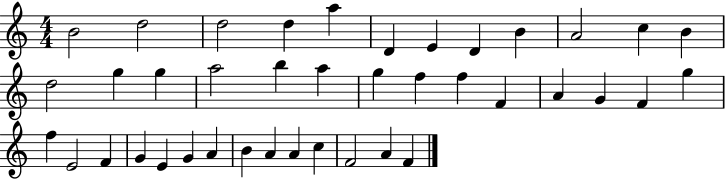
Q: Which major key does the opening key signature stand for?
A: C major